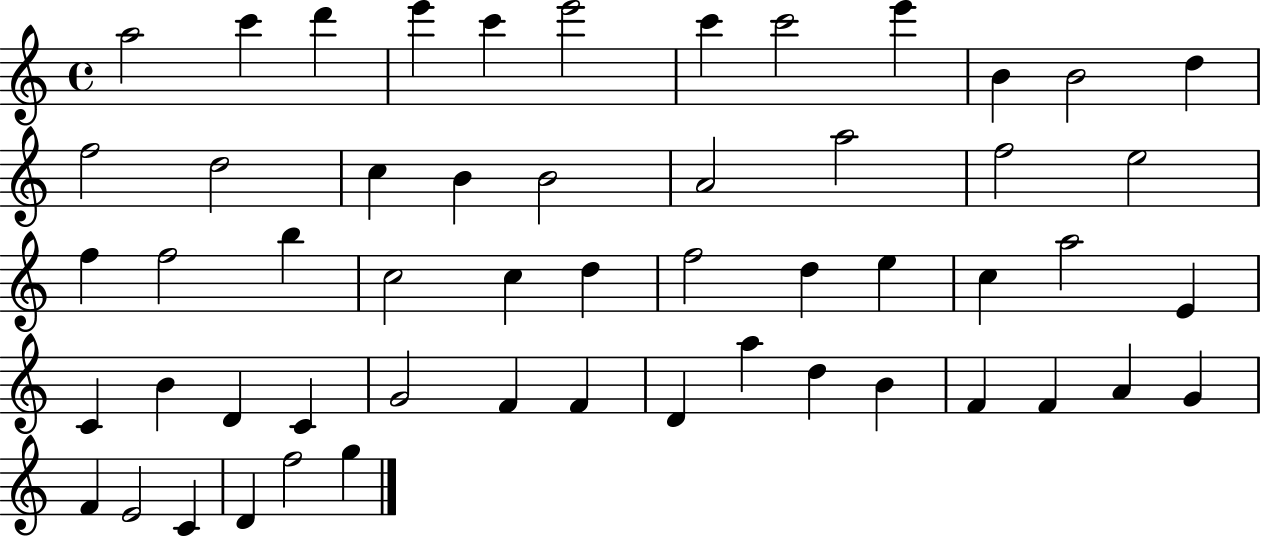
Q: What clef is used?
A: treble